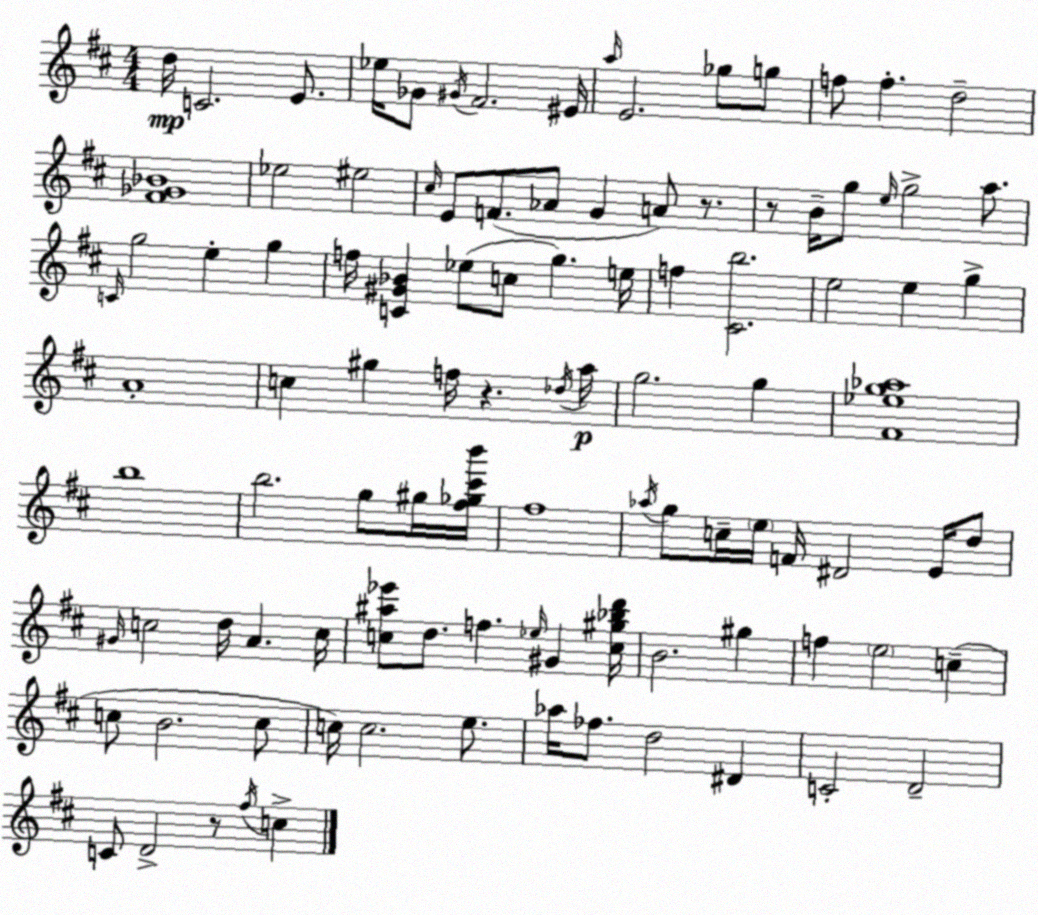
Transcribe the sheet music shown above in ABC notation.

X:1
T:
M:4/4
L:1/8
K:D
!mp!d/2 =C6 E3/2 | _e/2 _G {/^G/2} F6 ^E/2 | {a/2} E6 _g =g | =f .=f3 !tenuto!d4 |
[F_G_B]8 | _e4 ^e4 | {c/2} E (=F3/2 _A G2 =A) z3/2 | z !tenuto!B/2 g {e/2} !accent!g4 a3/2 |
{=C/2} g4 .e2 g2 | =f/2 [=C^G_B]2 (_e =c =g3) =e/2 | =f2 [Cb]6 | e4 e2 !accent!g2 |
.A8 | =c2 ^g2 =f/2 z3 {/_d/2} !p!a/2 | g6 g2 | [F_eg_a]8 |
b8 | b6 g ^g/2 [f_gc'b']/2 | f8 | {/_a/2} g !tenuto!=c/2 e/2 =F/2 ^D4 E/2 =d |
{^G/2} =c4 d/2 A3 =c/2 | [=c^a_e'] d3/2 =f3 {_e/2} ^G2 [=c^g_bd']/2 | B6 ^g2 | =f2 e4 (!tenuto!=c2 |
=c B6 =c | =c/2) =c6 e3/2 | _a/2 _f3/2 d4 ^D2 | .=C4 !tenuto!D4 |
=C !accent!D4 z {/f/2} !accent!=c2 |]